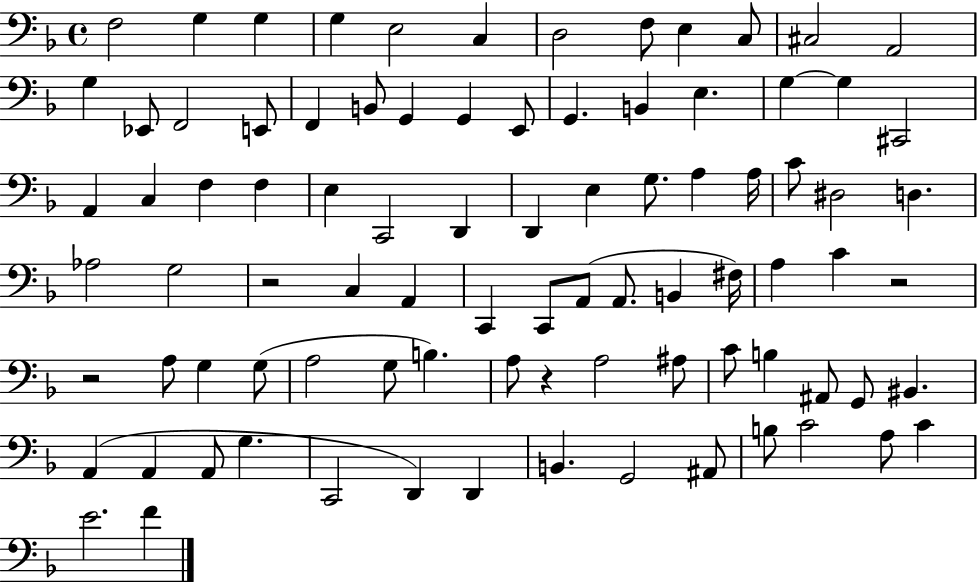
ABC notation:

X:1
T:
M:C
L:1/8
K:F clef=bass
F,4 G,2 G,2 | G,2 E,4 C,2 | D,4 F, E,2 C, | ^C,4 A,,4 |
G,2 _E,, F,,4 =E,, | F,,2 =B,, G,,2 G,,2 E,, | G,,3 =B,,2 E,3 | G,2- G,2 ^C,,4 |
A,,2 C,2 F,2 F,2 | E,2 C,,4 D,,2 | D,,2 E,2 G,3/2 A,2 A,/2 | C ^D,4 =D,3 |
_A,4 G,4 | z4 C,2 A,,2 | C,,2 C,, (A,, A,,3/2 =B,,2 ^F,/2) | A,2 C2 z4 |
z4 A, G,2 (G, | A,4 G, =B,3) | A, z2 A,4 ^A, | C =B,2 ^A,, G,, ^B,,3 |
(A,,2 A,,2 A,, G,3 | C,,4 D,,2) D,,2 | =B,,3 G,,4 ^A,, | =B, C4 A, C2 |
E6 F2 |]